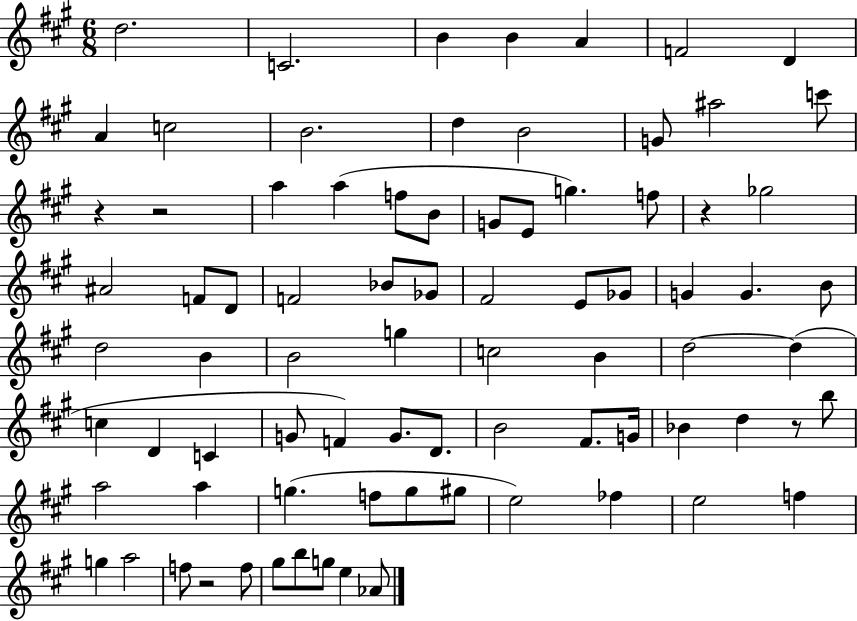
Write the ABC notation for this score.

X:1
T:
M:6/8
L:1/8
K:A
d6 | =C6 | B2 B2 A2 | =F4 D2 |
A2 =c4 | B6 | d2 B4 | =G ^a4 =c' |
z2 z4 | a2 (a2 =f B | =G E =g3) =f | z2 _g4 |
^A4 =F D | =F4 _B _G | F4 E _G | =G2 =G3 B |
d4 B2 | B4 =g2 | =c4 B2 | d4- (d2 |
=c2 D2 =C2 | =G =F2) =G3/2 D3/2 | B4 F3/2 =G/2 | _B2 d2 z =b |
a4 a2 | (=g3 =f =g ^g | e4) _f2 | e4 =f2 |
=g2 a4 | =f z4 =f | g b =g e2 _A |]